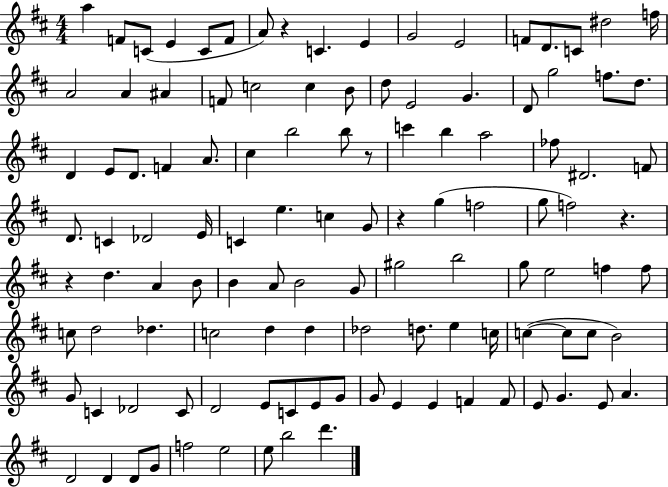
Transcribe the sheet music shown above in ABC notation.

X:1
T:
M:4/4
L:1/8
K:D
a2 =F (=C E2 =C =F | A) z2 =C3 E2 | G4 E4 | =F D3/2 =C ^d4 =f/2 |
A4 A2 ^A2 | =F =c4 =c2 B | d E4 G3 | D g4 =f3/2 d3/2 |
D2 E D3/2 =F2 A3/2 | c2 b4 b z | =c'2 b2 a4 | _f ^D6 =F |
D3/2 =C2 _D4 E/2 | =C2 e3 =c2 G | z2 (g2 =f4 | g =f4) z3 |
z2 d3 A2 B | B2 A B4 G | ^g4 b4 | g e4 =f2 =f |
=c d4 _d3 | =c4 d2 d2 | _d4 =d3/2 e2 =c/2 | (=c2- =c =c B4) |
G =C2 _D4 =C | D4 E =C E G | G E2 E2 =F2 =F | E G3 E A3 |
D4 D2 D G | =f4 e4 | e b4 d'3 |]